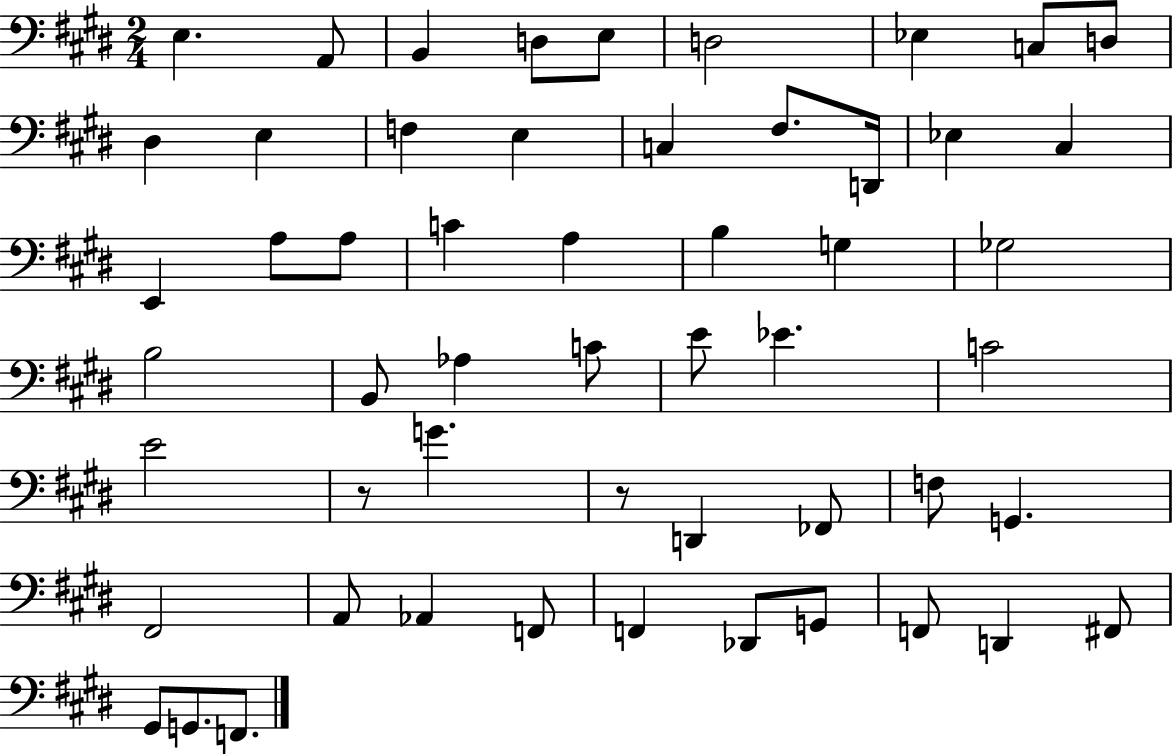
X:1
T:
M:2/4
L:1/8
K:E clef=bass
E,3 A,, | B,,2 =D, E, | =D,4 | _E,2 =C, =D, |
D,2 E,2 | =F,2 E,2 | =C,2 F,3/2 =D,,/2 | _E,2 C,2 |
E,,2 A, A, | =C2 A,2 | B,2 =G,2 | _G,4 |
B,4 | B,, _A,2 =C | E _E3 | =C4 |
E4 | z =G3 | z =D,,2 _F,, | =F, =G,,3 |
F,,4 | A,, _A,,2 =F,, | =F,,2 _D,, =G,, | =F,, =D,,2 ^F,, |
G,, =G,,3/2 =F,,3/2 |]